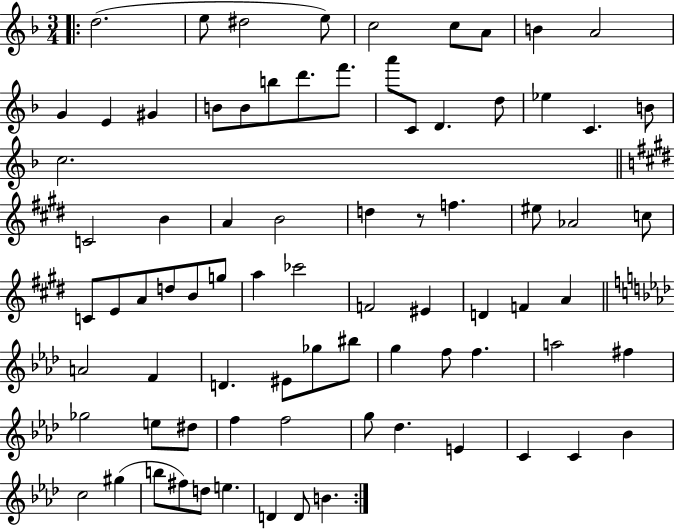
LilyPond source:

{
  \clef treble
  \numericTimeSignature
  \time 3/4
  \key f \major
  \repeat volta 2 { \bar ".|:" d''2.( | e''8 dis''2 e''8) | c''2 c''8 a'8 | b'4 a'2 | \break g'4 e'4 gis'4 | b'8 b'8 b''8 d'''8. f'''8. | a'''8 c'8 d'4. d''8 | ees''4 c'4. b'8 | \break c''2. | \bar "||" \break \key e \major c'2 b'4 | a'4 b'2 | d''4 r8 f''4. | eis''8 aes'2 c''8 | \break c'8 e'8 a'8 d''8 b'8 g''8 | a''4 ces'''2 | f'2 eis'4 | d'4 f'4 a'4 | \break \bar "||" \break \key f \minor a'2 f'4 | d'4. eis'8 ges''8 bis''8 | g''4 f''8 f''4. | a''2 fis''4 | \break ges''2 e''8 dis''8 | f''4 f''2 | g''8 des''4. e'4 | c'4 c'4 bes'4 | \break c''2 gis''4( | b''8 fis''8) d''8 e''4. | d'4 d'8 b'4. | }
}